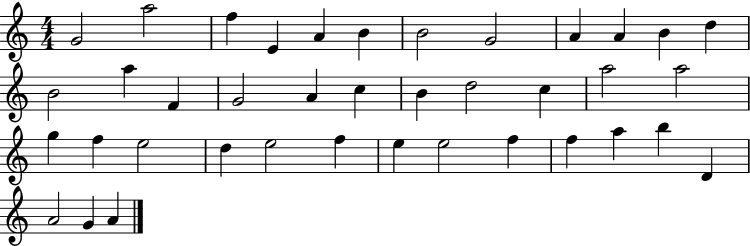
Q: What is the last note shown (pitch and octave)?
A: A4